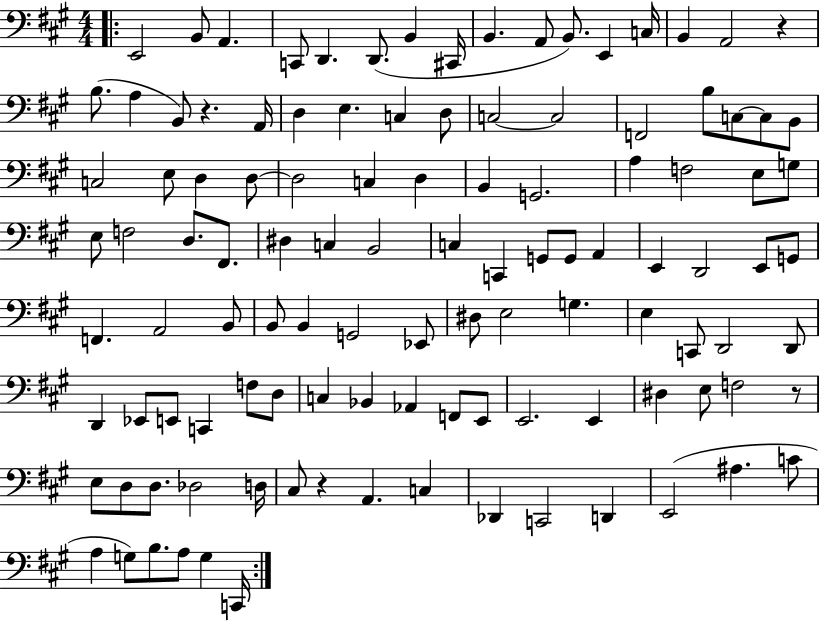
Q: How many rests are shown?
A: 4